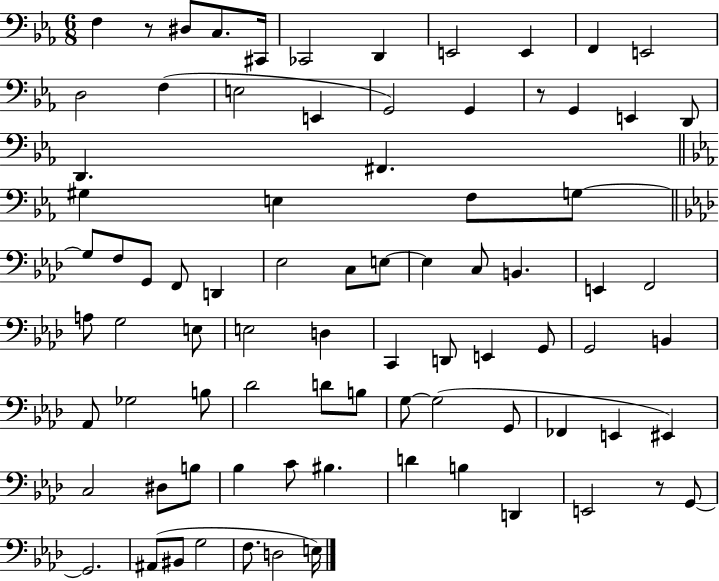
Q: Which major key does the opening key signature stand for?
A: Eb major